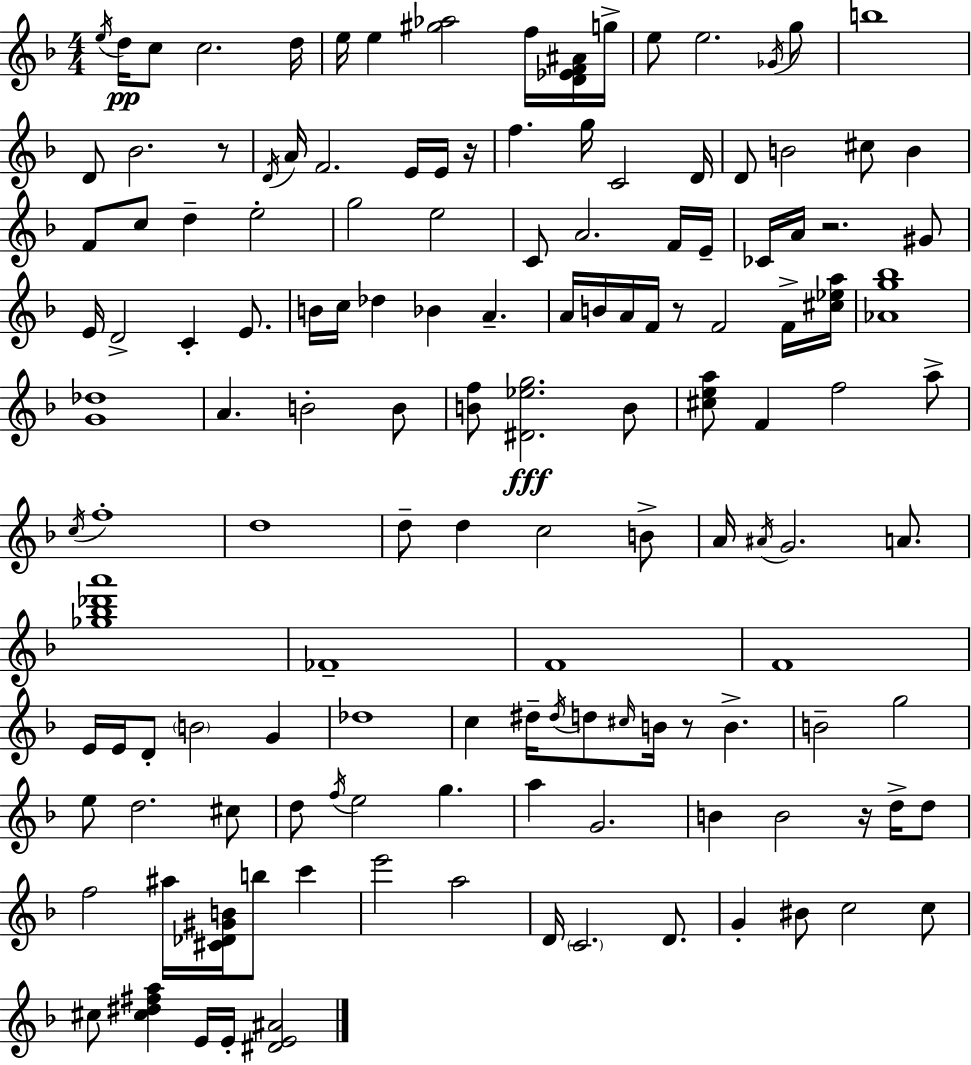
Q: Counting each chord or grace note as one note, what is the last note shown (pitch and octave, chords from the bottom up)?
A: [D#4,E4,A#4]